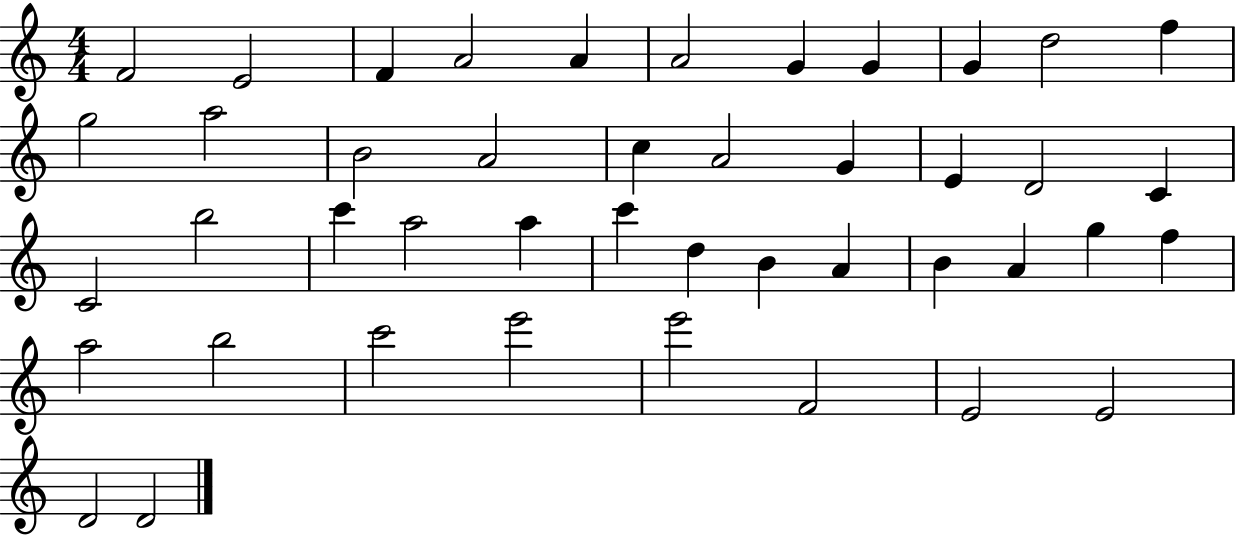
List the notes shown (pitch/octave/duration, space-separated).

F4/h E4/h F4/q A4/h A4/q A4/h G4/q G4/q G4/q D5/h F5/q G5/h A5/h B4/h A4/h C5/q A4/h G4/q E4/q D4/h C4/q C4/h B5/h C6/q A5/h A5/q C6/q D5/q B4/q A4/q B4/q A4/q G5/q F5/q A5/h B5/h C6/h E6/h E6/h F4/h E4/h E4/h D4/h D4/h